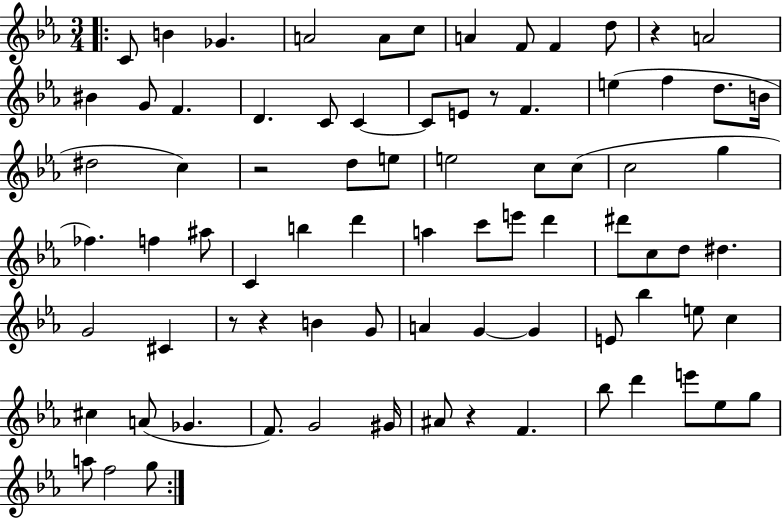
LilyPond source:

{
  \clef treble
  \numericTimeSignature
  \time 3/4
  \key ees \major
  \repeat volta 2 { \bar ".|:" c'8 b'4 ges'4. | a'2 a'8 c''8 | a'4 f'8 f'4 d''8 | r4 a'2 | \break bis'4 g'8 f'4. | d'4. c'8 c'4~ | c'8 e'8 r8 f'4. | e''4( f''4 d''8. b'16 | \break dis''2 c''4) | r2 d''8 e''8 | e''2 c''8 c''8( | c''2 g''4 | \break fes''4.) f''4 ais''8 | c'4 b''4 d'''4 | a''4 c'''8 e'''8 d'''4 | dis'''8 c''8 d''8 dis''4. | \break g'2 cis'4 | r8 r4 b'4 g'8 | a'4 g'4~ g'4 | e'8 bes''4 e''8 c''4 | \break cis''4 a'8( ges'4. | f'8.) g'2 gis'16 | ais'8 r4 f'4. | bes''8 d'''4 e'''8 ees''8 g''8 | \break a''8 f''2 g''8 | }
}